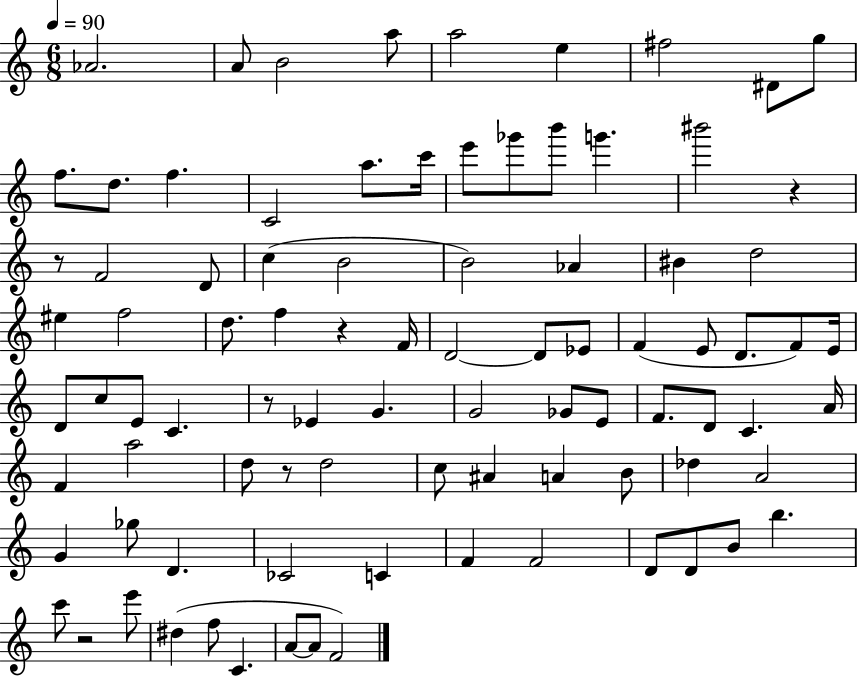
Ab4/h. A4/e B4/h A5/e A5/h E5/q F#5/h D#4/e G5/e F5/e. D5/e. F5/q. C4/h A5/e. C6/s E6/e Gb6/e B6/e G6/q. B#6/h R/q R/e F4/h D4/e C5/q B4/h B4/h Ab4/q B#4/q D5/h E#5/q F5/h D5/e. F5/q R/q F4/s D4/h D4/e Eb4/e F4/q E4/e D4/e. F4/e E4/s D4/e C5/e E4/e C4/q. R/e Eb4/q G4/q. G4/h Gb4/e E4/e F4/e. D4/e C4/q. A4/s F4/q A5/h D5/e R/e D5/h C5/e A#4/q A4/q B4/e Db5/q A4/h G4/q Gb5/e D4/q. Cb4/h C4/q F4/q F4/h D4/e D4/e B4/e B5/q. C6/e R/h E6/e D#5/q F5/e C4/q. A4/e A4/e F4/h